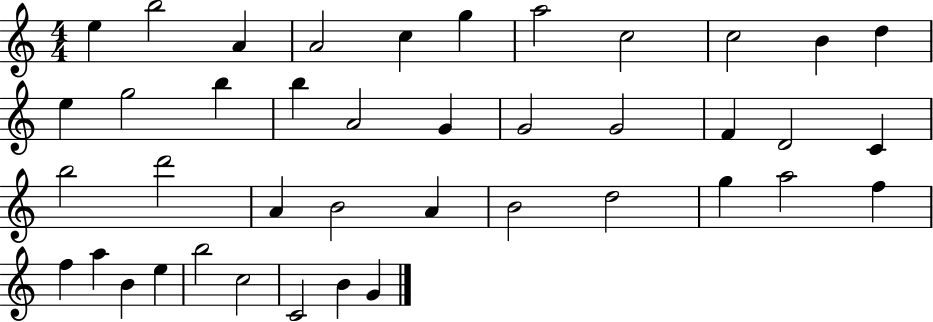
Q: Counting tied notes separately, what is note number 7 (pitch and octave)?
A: A5